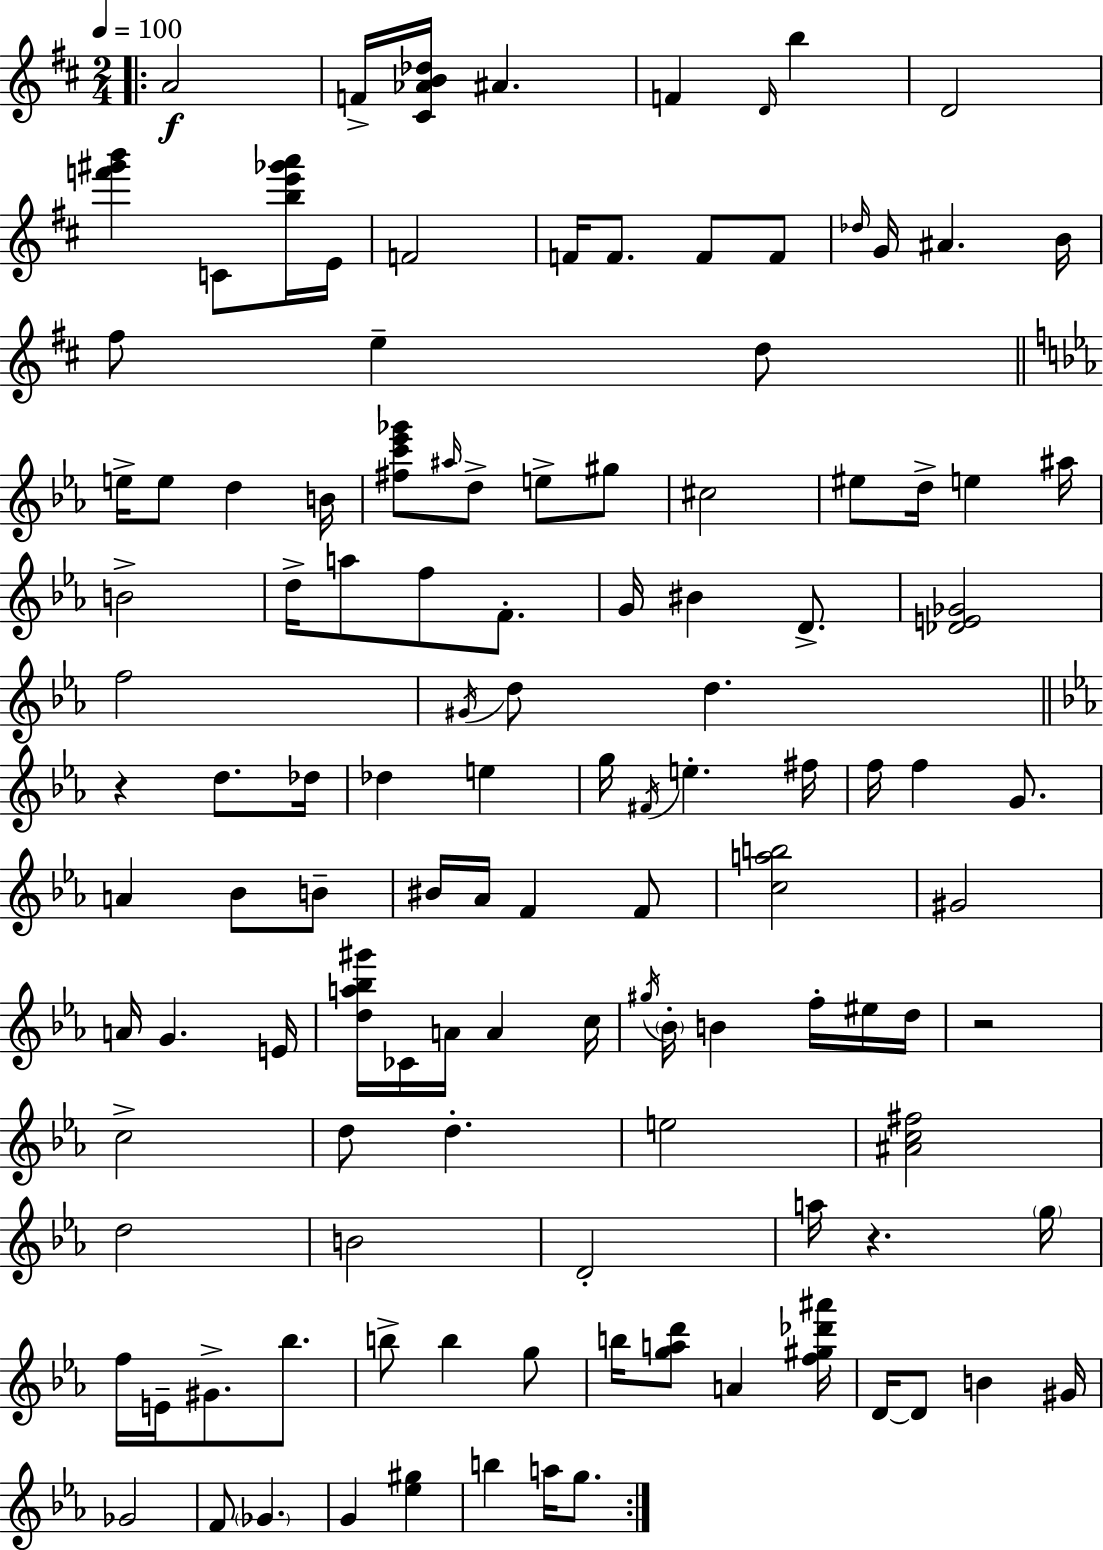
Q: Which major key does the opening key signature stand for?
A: D major